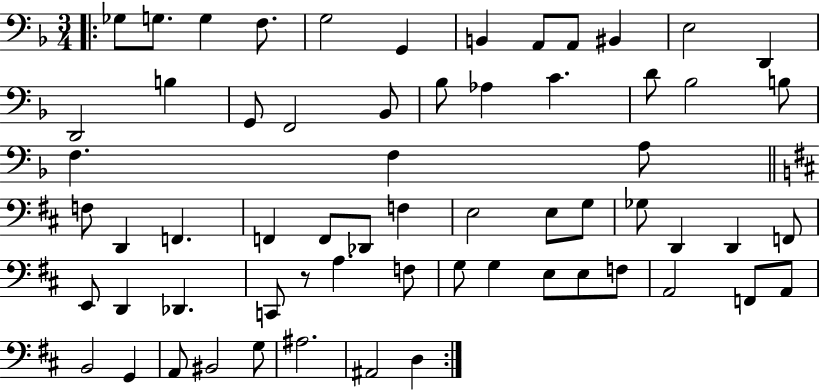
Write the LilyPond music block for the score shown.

{
  \clef bass
  \numericTimeSignature
  \time 3/4
  \key f \major
  \repeat volta 2 { \bar ".|:" ges8 g8. g4 f8. | g2 g,4 | b,4 a,8 a,8 bis,4 | e2 d,4 | \break d,2 b4 | g,8 f,2 bes,8 | bes8 aes4 c'4. | d'8 bes2 b8 | \break f4. f4 a8 | \bar "||" \break \key d \major f8 d,4 f,4. | f,4 f,8 des,8 f4 | e2 e8 g8 | ges8 d,4 d,4 f,8 | \break e,8 d,4 des,4. | c,8 r8 a4. f8 | g8 g4 e8 e8 f8 | a,2 f,8 a,8 | \break b,2 g,4 | a,8 bis,2 g8 | ais2. | ais,2 d4 | \break }
}